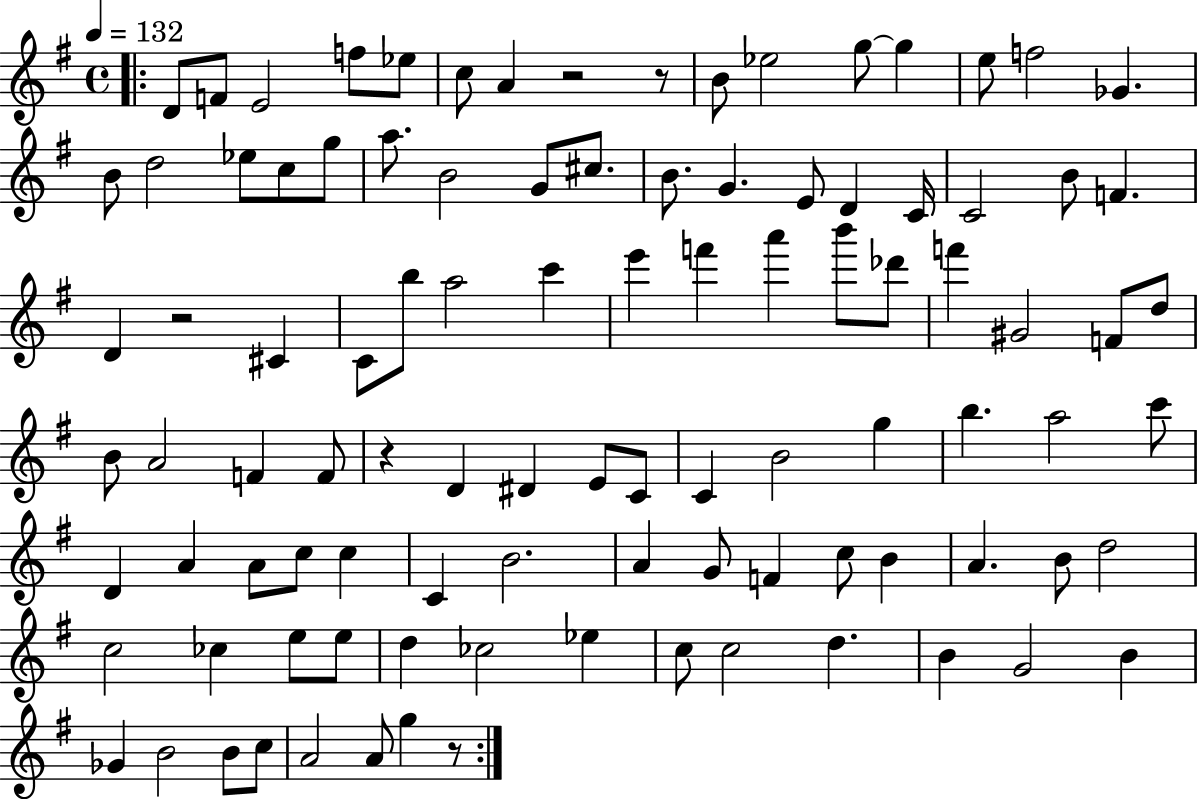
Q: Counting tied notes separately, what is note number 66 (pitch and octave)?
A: C4